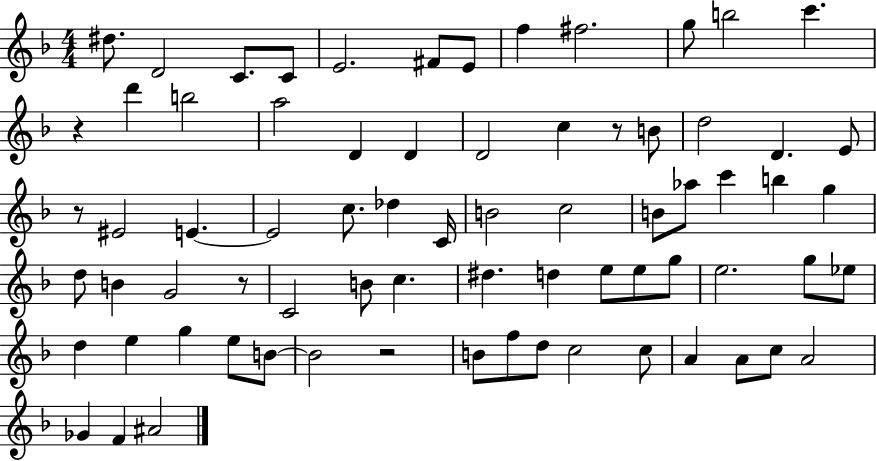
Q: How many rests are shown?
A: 5